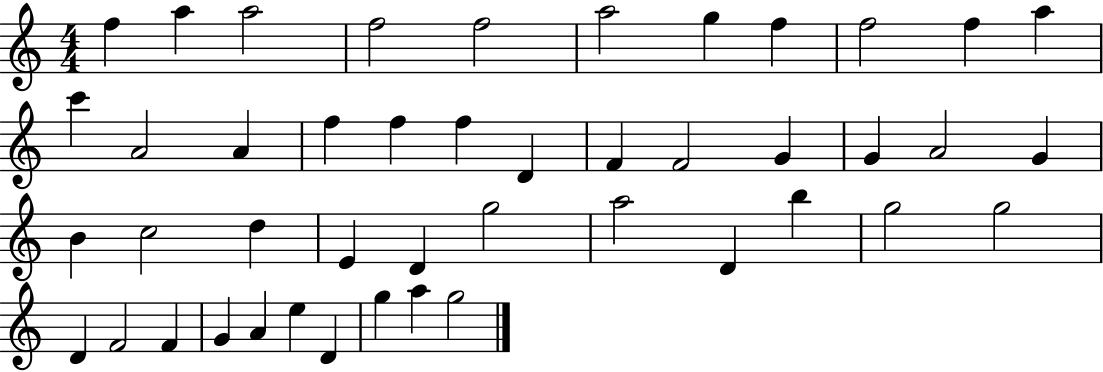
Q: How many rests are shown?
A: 0